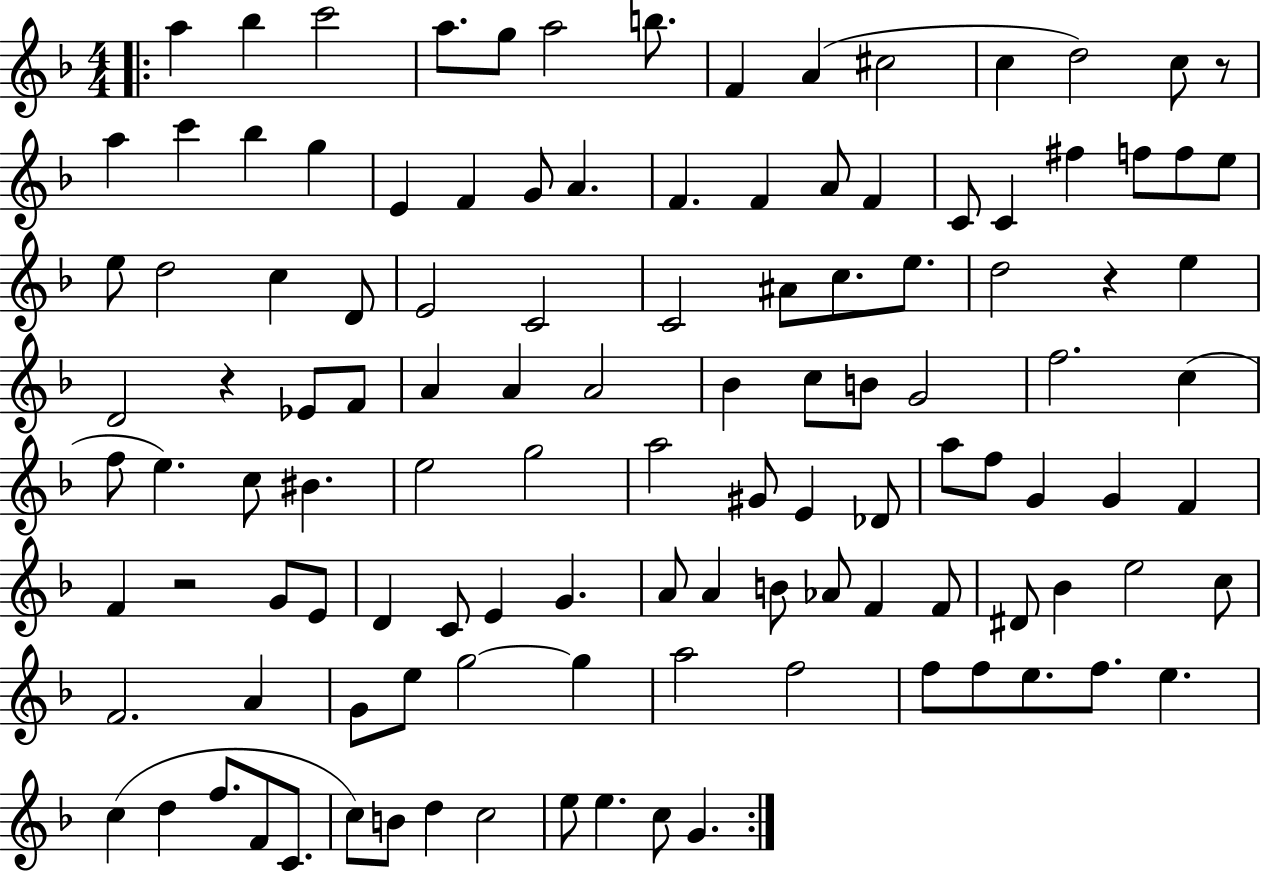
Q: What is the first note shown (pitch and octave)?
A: A5